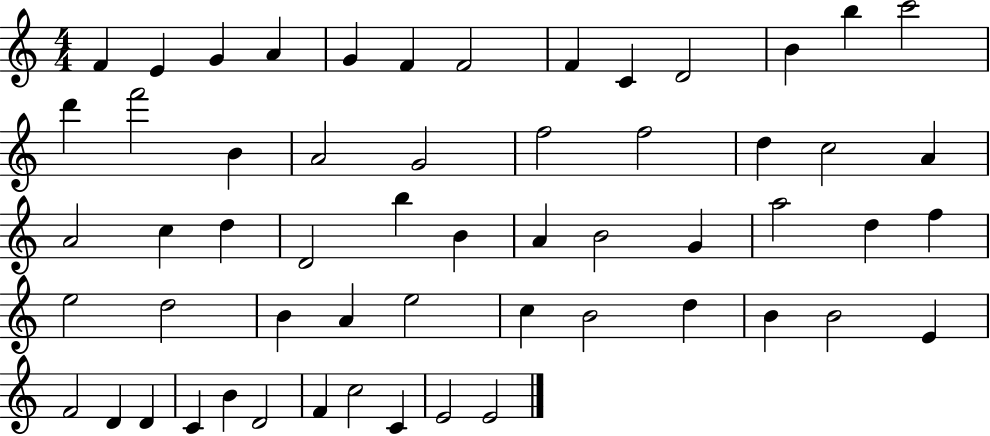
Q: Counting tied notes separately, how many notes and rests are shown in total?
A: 57